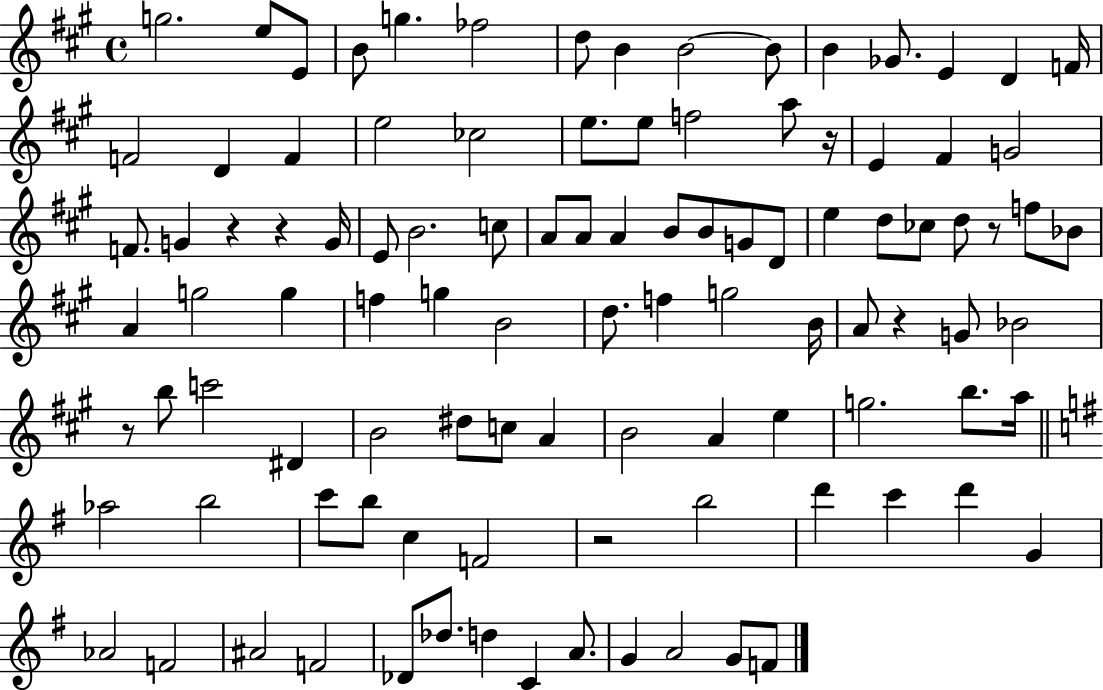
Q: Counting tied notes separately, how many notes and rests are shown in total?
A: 103